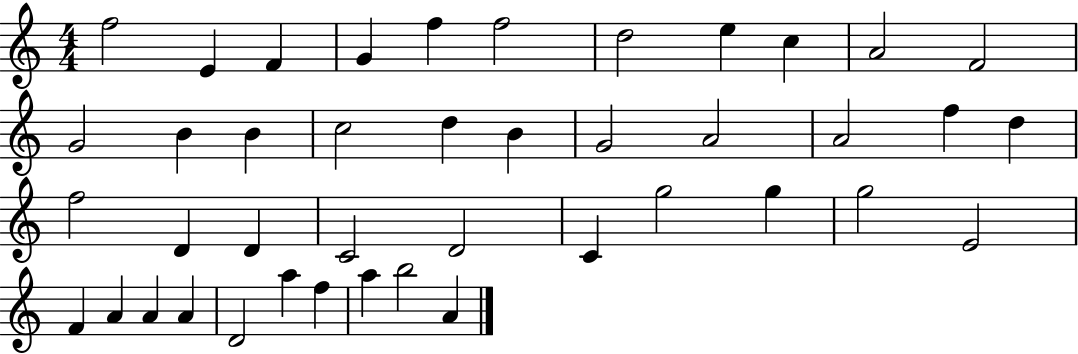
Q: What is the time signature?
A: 4/4